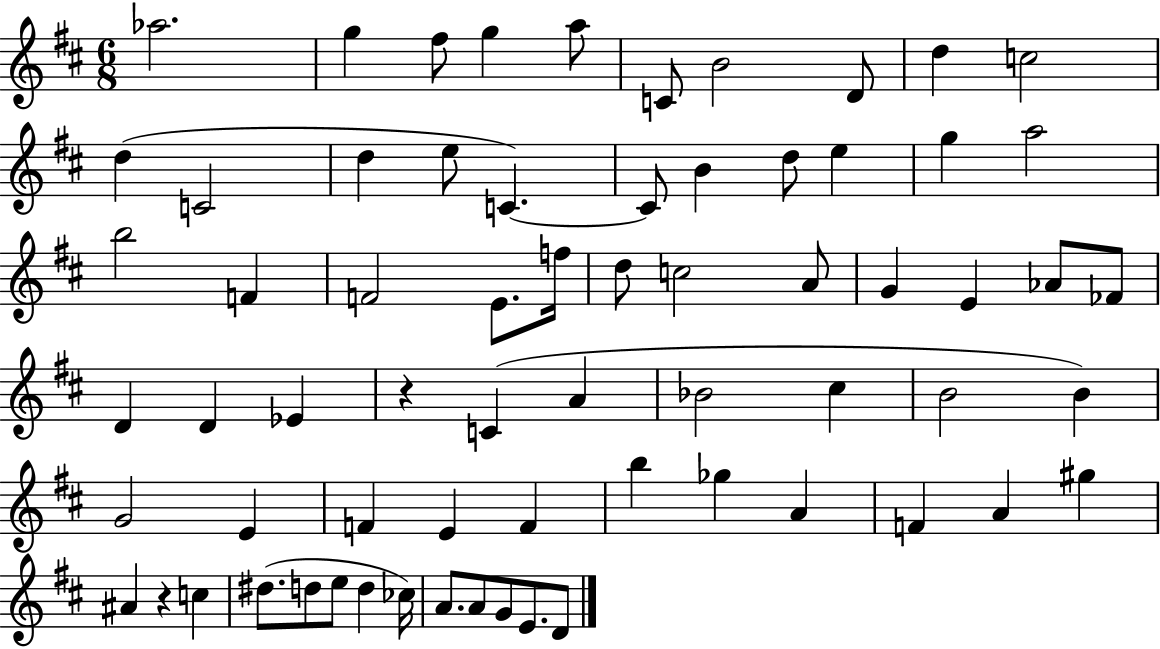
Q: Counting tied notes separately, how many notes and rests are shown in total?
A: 67